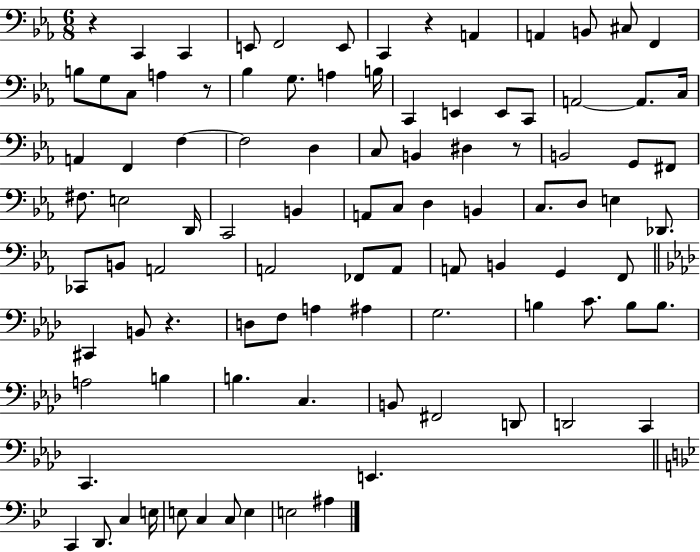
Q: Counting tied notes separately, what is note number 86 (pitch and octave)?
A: E3